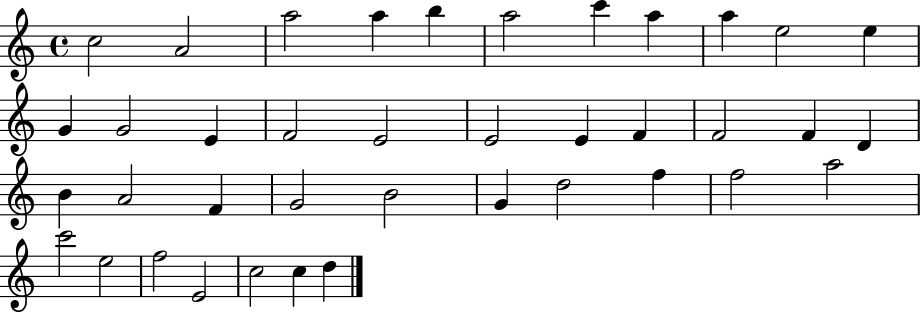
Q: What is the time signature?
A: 4/4